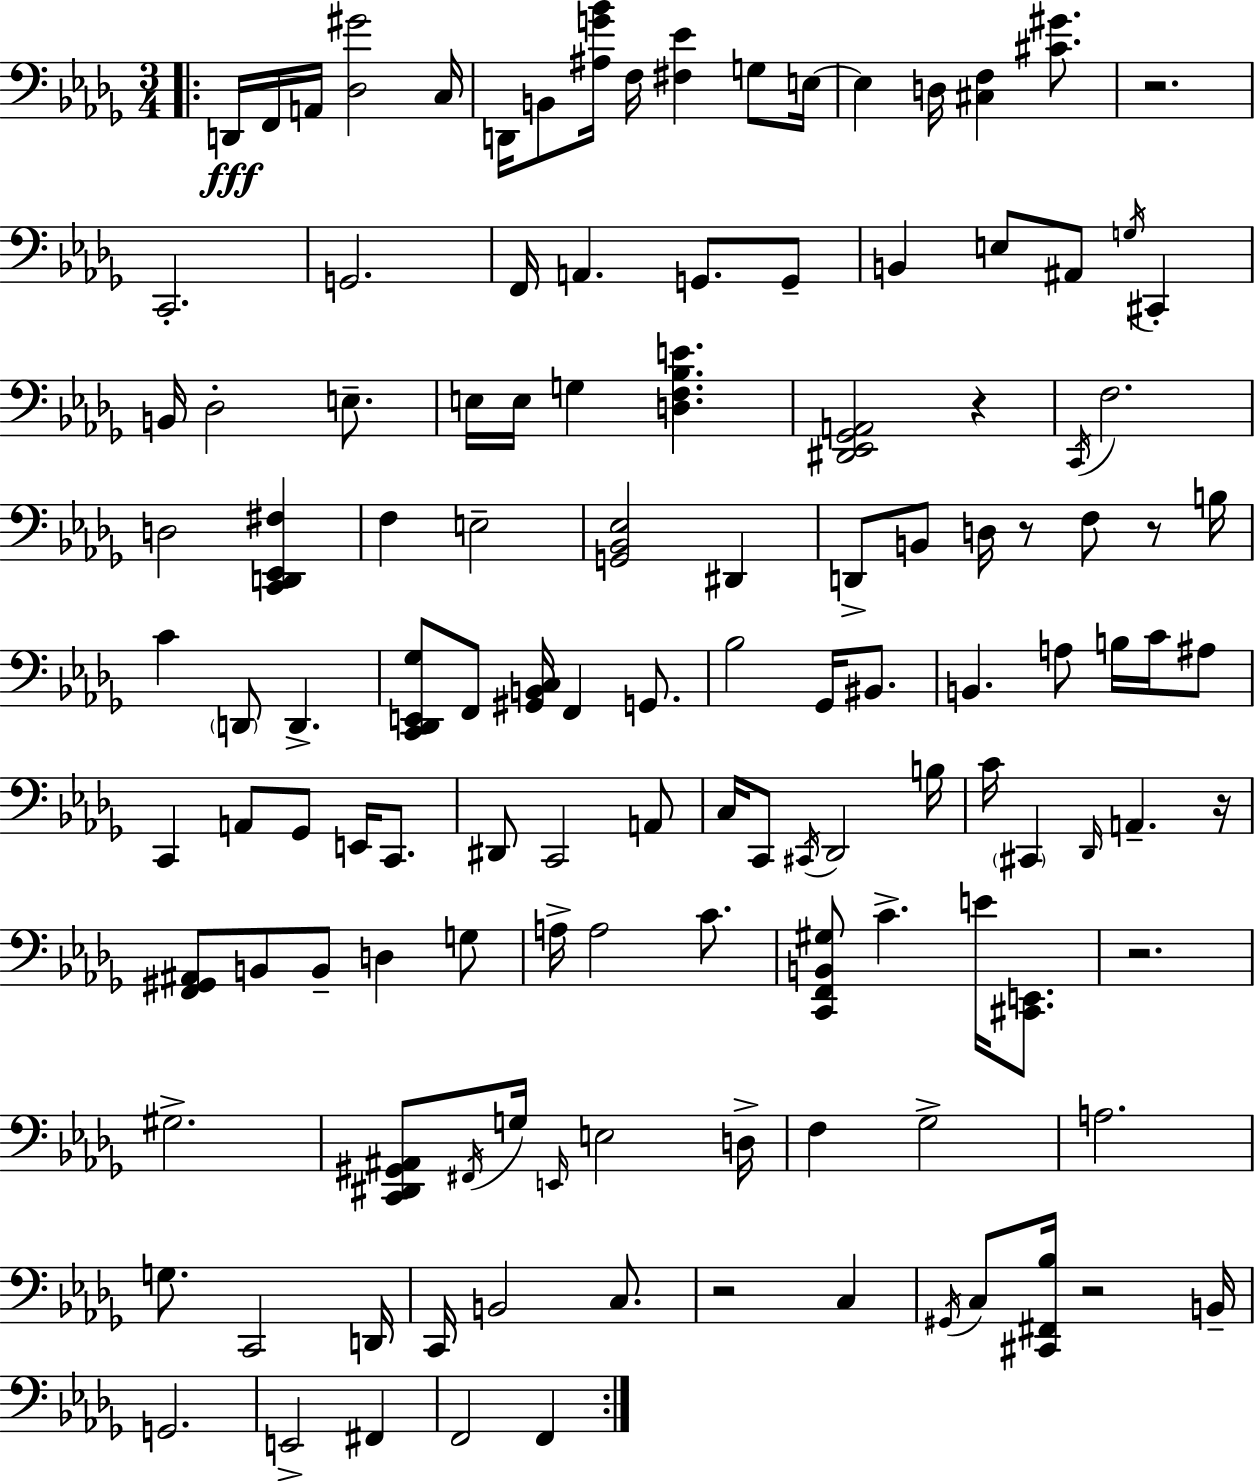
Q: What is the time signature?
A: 3/4